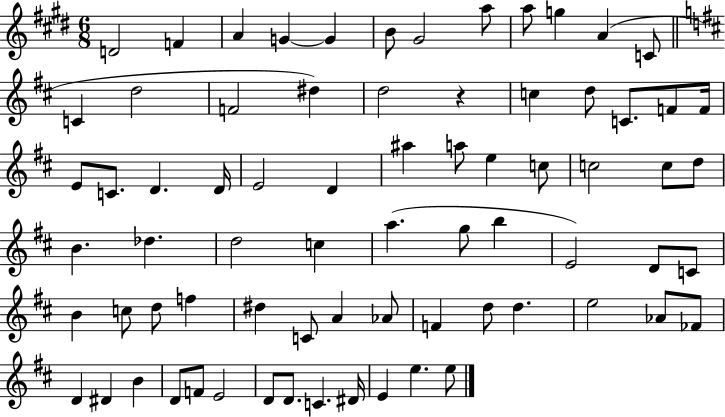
D4/h F4/q A4/q G4/q G4/q B4/e G#4/h A5/e A5/e G5/q A4/q C4/e C4/q D5/h F4/h D#5/q D5/h R/q C5/q D5/e C4/e. F4/e F4/s E4/e C4/e. D4/q. D4/s E4/h D4/q A#5/q A5/e E5/q C5/e C5/h C5/e D5/e B4/q. Db5/q. D5/h C5/q A5/q. G5/e B5/q E4/h D4/e C4/e B4/q C5/e D5/e F5/q D#5/q C4/e A4/q Ab4/e F4/q D5/e D5/q. E5/h Ab4/e Fb4/e D4/q D#4/q B4/q D4/e F4/e E4/h D4/e D4/e. C4/q. D#4/s E4/q E5/q. E5/e